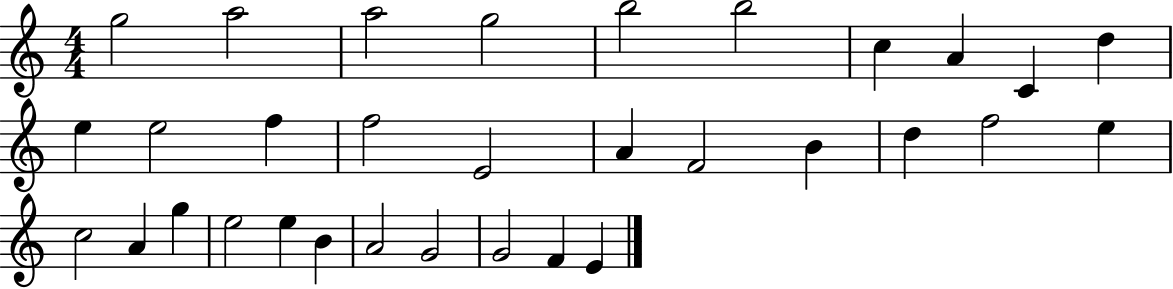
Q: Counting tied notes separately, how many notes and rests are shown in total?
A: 32